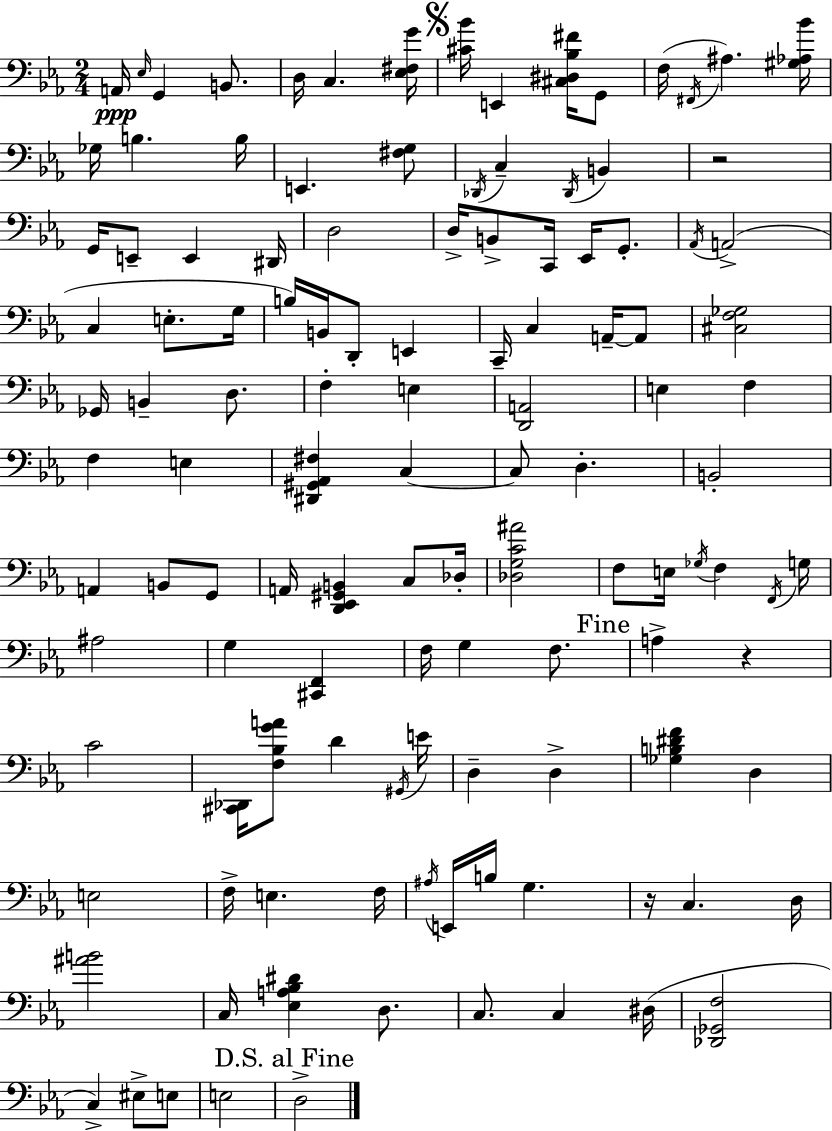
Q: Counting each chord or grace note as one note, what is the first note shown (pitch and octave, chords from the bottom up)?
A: A2